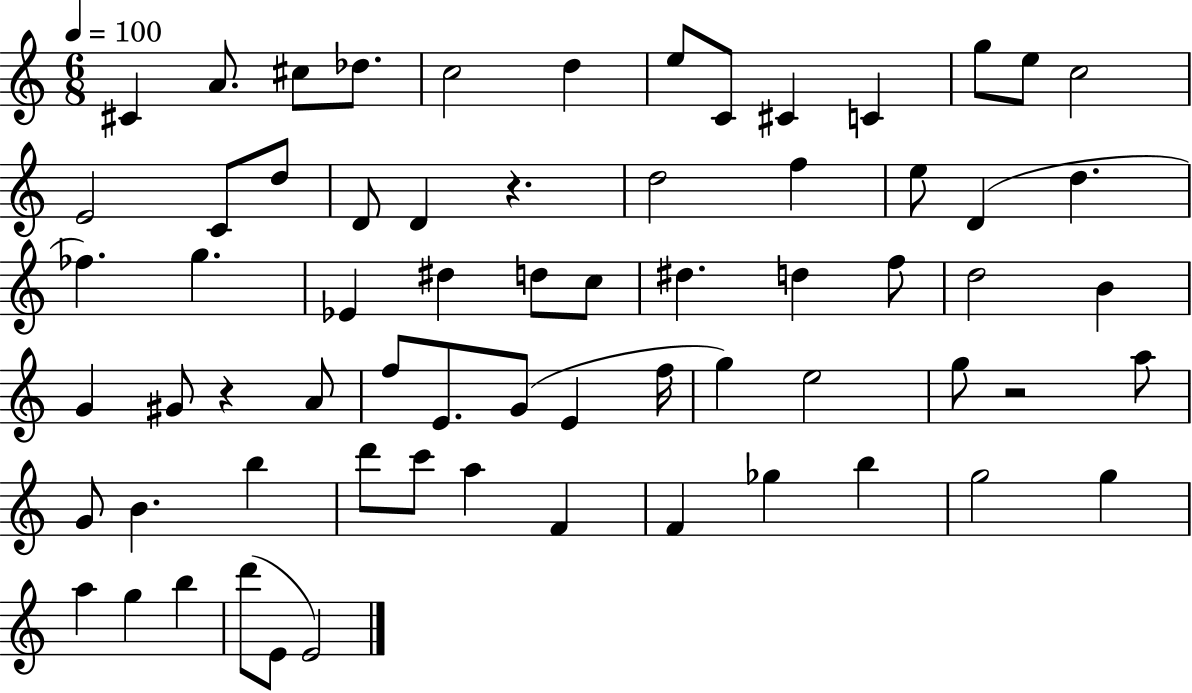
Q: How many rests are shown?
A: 3